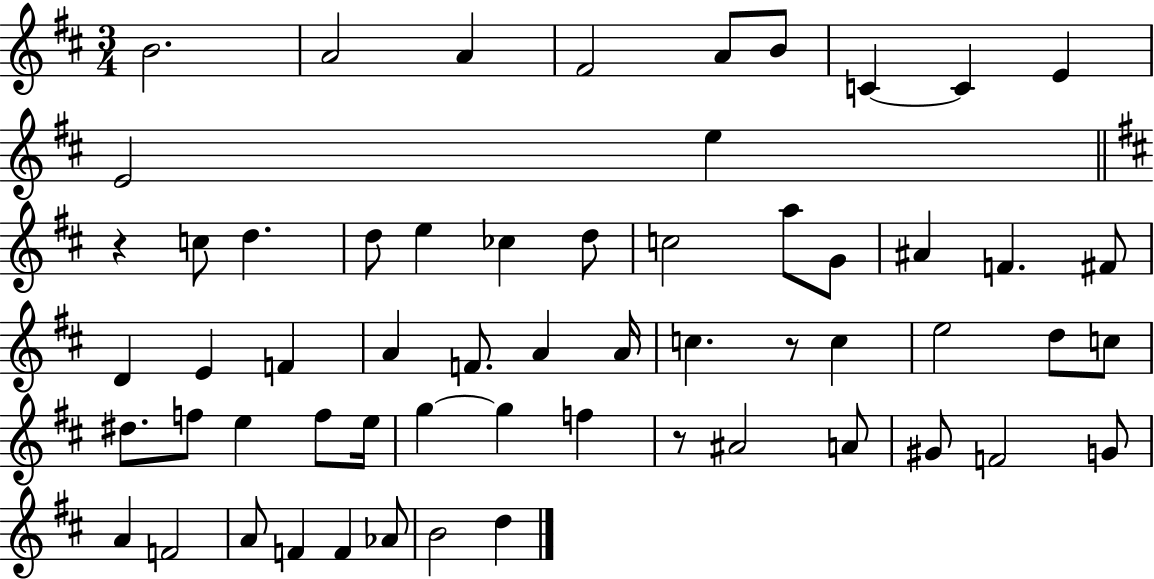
X:1
T:
M:3/4
L:1/8
K:D
B6 | A4 A2 | F4 A B | =C2- =C2 E2 |
E4 e2 ||
K:D
z2 =c d3 | d e2 _c2 d | =c4 a G | ^A2 =F3 ^F |
D2 E2 =F2 | A2 =F3/2 A2 A/2 | =c3 z =c2 | e4 d =c |
^d3/2 =f e2 =f e/2 | g2- g2 =f2 | z ^A4 =A | ^G =F4 =G |
A2 =F4 | A =F2 =F2 _A | B4 d2 |]